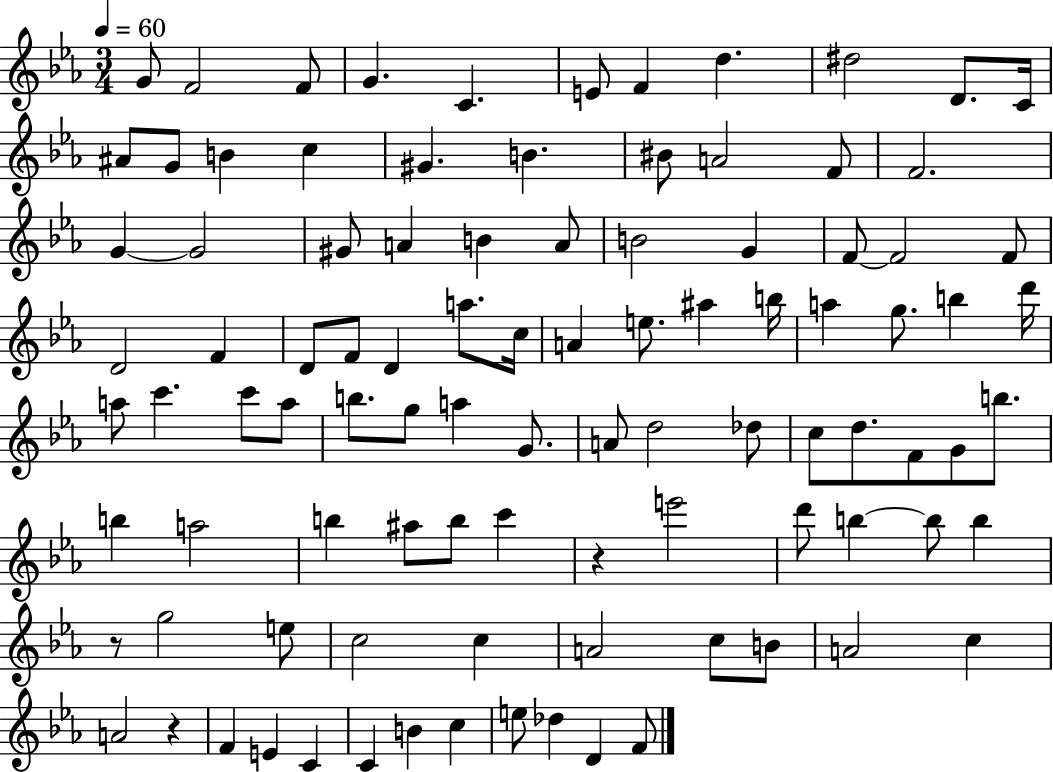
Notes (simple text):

G4/e F4/h F4/e G4/q. C4/q. E4/e F4/q D5/q. D#5/h D4/e. C4/s A#4/e G4/e B4/q C5/q G#4/q. B4/q. B#4/e A4/h F4/e F4/h. G4/q G4/h G#4/e A4/q B4/q A4/e B4/h G4/q F4/e F4/h F4/e D4/h F4/q D4/e F4/e D4/q A5/e. C5/s A4/q E5/e. A#5/q B5/s A5/q G5/e. B5/q D6/s A5/e C6/q. C6/e A5/e B5/e. G5/e A5/q G4/e. A4/e D5/h Db5/e C5/e D5/e. F4/e G4/e B5/e. B5/q A5/h B5/q A#5/e B5/e C6/q R/q E6/h D6/e B5/q B5/e B5/q R/e G5/h E5/e C5/h C5/q A4/h C5/e B4/e A4/h C5/q A4/h R/q F4/q E4/q C4/q C4/q B4/q C5/q E5/e Db5/q D4/q F4/e